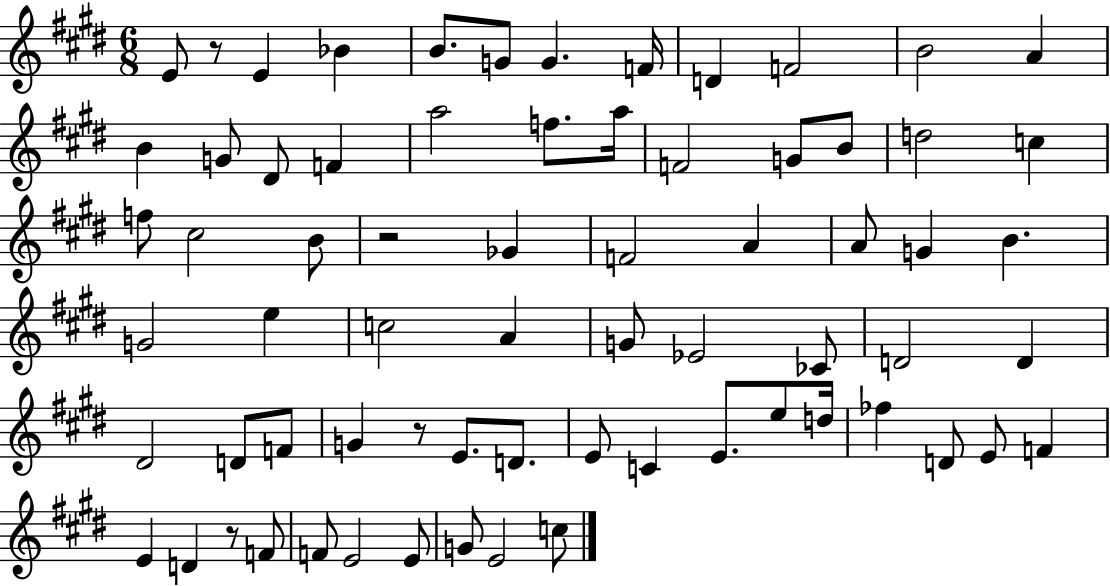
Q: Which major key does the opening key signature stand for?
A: E major